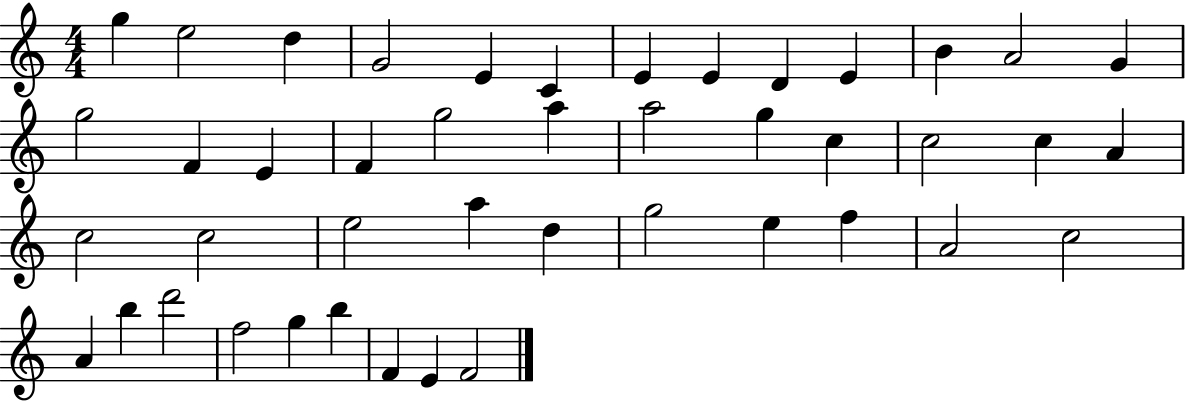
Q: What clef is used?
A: treble